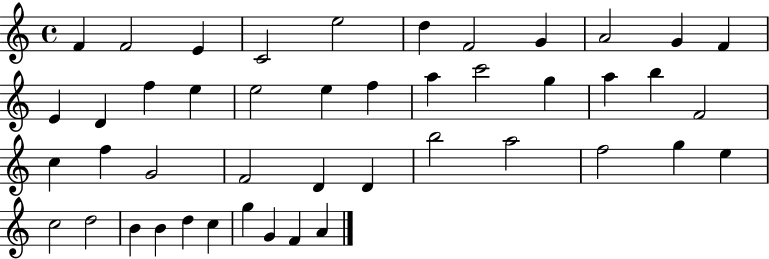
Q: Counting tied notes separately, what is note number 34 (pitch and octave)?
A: G5